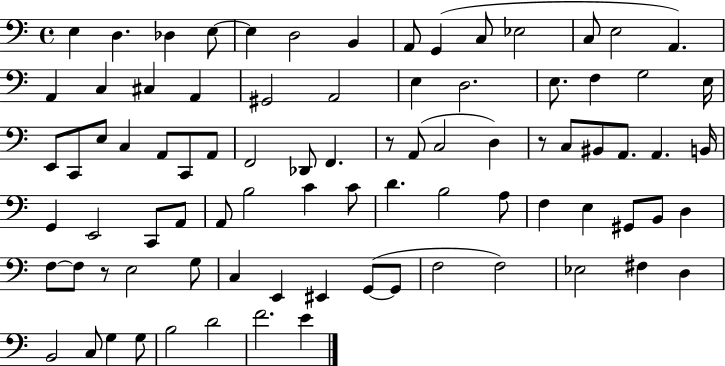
X:1
T:
M:C
L:1/8
K:C clef=bass
E,2 D,3 _D,2 E,- | E,2 D,4 B,,2 | A,, (G,,2 C, _E,4 | C, E,4 A,,3) |
A,,2 C,2 ^C,2 A,,2 | ^G,,4 A,,4 | E,2 D,6 | E,3/2 F,2 G,4 E,/2 |
E,, C,, E, C,2 A,, C,, A,, | F,,4 _D,, F,,3 | z (A,, C,4 D,2) | z C, ^B,, A,,3/2 A,,3 =B,,/2 |
G,,2 E,,4 C,, A,, | A,, B,4 C2 C | D3 B,4 A, | F,2 E,2 ^G,, B,, D,2 |
F,- F, z E,4 G, | C,2 E,,2 ^E,,2 (G,,- G,, | F,4 F,4) | _E,4 ^F,2 D,2 |
B,,4 C, G,2 G, | B,4 D4 | F6 E2 |]